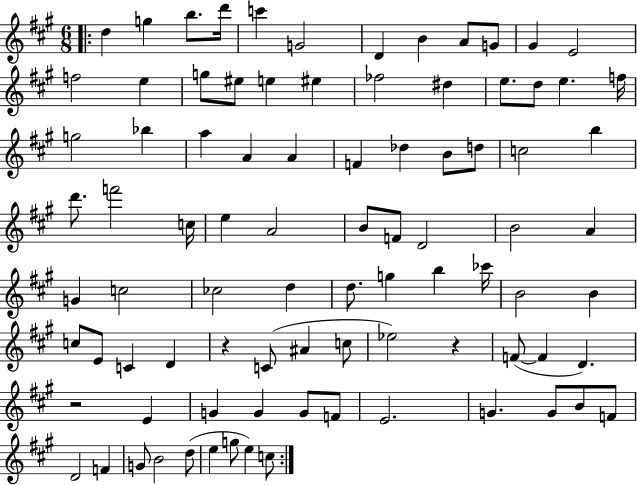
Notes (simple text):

D5/q G5/q B5/e. D6/s C6/q G4/h D4/q B4/q A4/e G4/e G#4/q E4/h F5/h E5/q G5/e E#5/e E5/q E#5/q Fb5/h D#5/q E5/e. D5/e E5/q. F5/s G5/h Bb5/q A5/q A4/q A4/q F4/q Db5/q B4/e D5/e C5/h B5/q D6/e. F6/h C5/s E5/q A4/h B4/e F4/e D4/h B4/h A4/q G4/q C5/h Cb5/h D5/q D5/e. G5/q B5/q Cb6/s B4/h B4/q C5/e E4/e C4/q D4/q R/q C4/e A#4/q C5/e Eb5/h R/q F4/e F4/q D4/q. R/h E4/q G4/q G4/q G4/e F4/e E4/h. G4/q. G4/e B4/e F4/e D4/h F4/q G4/e B4/h D5/e E5/q G5/e E5/q C5/e